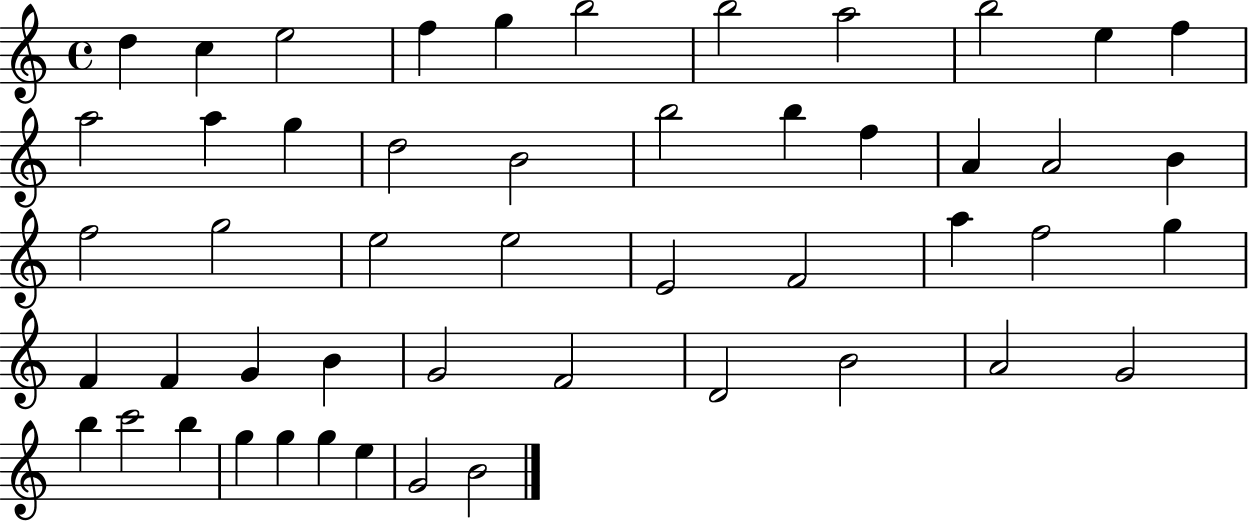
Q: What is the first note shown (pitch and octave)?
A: D5